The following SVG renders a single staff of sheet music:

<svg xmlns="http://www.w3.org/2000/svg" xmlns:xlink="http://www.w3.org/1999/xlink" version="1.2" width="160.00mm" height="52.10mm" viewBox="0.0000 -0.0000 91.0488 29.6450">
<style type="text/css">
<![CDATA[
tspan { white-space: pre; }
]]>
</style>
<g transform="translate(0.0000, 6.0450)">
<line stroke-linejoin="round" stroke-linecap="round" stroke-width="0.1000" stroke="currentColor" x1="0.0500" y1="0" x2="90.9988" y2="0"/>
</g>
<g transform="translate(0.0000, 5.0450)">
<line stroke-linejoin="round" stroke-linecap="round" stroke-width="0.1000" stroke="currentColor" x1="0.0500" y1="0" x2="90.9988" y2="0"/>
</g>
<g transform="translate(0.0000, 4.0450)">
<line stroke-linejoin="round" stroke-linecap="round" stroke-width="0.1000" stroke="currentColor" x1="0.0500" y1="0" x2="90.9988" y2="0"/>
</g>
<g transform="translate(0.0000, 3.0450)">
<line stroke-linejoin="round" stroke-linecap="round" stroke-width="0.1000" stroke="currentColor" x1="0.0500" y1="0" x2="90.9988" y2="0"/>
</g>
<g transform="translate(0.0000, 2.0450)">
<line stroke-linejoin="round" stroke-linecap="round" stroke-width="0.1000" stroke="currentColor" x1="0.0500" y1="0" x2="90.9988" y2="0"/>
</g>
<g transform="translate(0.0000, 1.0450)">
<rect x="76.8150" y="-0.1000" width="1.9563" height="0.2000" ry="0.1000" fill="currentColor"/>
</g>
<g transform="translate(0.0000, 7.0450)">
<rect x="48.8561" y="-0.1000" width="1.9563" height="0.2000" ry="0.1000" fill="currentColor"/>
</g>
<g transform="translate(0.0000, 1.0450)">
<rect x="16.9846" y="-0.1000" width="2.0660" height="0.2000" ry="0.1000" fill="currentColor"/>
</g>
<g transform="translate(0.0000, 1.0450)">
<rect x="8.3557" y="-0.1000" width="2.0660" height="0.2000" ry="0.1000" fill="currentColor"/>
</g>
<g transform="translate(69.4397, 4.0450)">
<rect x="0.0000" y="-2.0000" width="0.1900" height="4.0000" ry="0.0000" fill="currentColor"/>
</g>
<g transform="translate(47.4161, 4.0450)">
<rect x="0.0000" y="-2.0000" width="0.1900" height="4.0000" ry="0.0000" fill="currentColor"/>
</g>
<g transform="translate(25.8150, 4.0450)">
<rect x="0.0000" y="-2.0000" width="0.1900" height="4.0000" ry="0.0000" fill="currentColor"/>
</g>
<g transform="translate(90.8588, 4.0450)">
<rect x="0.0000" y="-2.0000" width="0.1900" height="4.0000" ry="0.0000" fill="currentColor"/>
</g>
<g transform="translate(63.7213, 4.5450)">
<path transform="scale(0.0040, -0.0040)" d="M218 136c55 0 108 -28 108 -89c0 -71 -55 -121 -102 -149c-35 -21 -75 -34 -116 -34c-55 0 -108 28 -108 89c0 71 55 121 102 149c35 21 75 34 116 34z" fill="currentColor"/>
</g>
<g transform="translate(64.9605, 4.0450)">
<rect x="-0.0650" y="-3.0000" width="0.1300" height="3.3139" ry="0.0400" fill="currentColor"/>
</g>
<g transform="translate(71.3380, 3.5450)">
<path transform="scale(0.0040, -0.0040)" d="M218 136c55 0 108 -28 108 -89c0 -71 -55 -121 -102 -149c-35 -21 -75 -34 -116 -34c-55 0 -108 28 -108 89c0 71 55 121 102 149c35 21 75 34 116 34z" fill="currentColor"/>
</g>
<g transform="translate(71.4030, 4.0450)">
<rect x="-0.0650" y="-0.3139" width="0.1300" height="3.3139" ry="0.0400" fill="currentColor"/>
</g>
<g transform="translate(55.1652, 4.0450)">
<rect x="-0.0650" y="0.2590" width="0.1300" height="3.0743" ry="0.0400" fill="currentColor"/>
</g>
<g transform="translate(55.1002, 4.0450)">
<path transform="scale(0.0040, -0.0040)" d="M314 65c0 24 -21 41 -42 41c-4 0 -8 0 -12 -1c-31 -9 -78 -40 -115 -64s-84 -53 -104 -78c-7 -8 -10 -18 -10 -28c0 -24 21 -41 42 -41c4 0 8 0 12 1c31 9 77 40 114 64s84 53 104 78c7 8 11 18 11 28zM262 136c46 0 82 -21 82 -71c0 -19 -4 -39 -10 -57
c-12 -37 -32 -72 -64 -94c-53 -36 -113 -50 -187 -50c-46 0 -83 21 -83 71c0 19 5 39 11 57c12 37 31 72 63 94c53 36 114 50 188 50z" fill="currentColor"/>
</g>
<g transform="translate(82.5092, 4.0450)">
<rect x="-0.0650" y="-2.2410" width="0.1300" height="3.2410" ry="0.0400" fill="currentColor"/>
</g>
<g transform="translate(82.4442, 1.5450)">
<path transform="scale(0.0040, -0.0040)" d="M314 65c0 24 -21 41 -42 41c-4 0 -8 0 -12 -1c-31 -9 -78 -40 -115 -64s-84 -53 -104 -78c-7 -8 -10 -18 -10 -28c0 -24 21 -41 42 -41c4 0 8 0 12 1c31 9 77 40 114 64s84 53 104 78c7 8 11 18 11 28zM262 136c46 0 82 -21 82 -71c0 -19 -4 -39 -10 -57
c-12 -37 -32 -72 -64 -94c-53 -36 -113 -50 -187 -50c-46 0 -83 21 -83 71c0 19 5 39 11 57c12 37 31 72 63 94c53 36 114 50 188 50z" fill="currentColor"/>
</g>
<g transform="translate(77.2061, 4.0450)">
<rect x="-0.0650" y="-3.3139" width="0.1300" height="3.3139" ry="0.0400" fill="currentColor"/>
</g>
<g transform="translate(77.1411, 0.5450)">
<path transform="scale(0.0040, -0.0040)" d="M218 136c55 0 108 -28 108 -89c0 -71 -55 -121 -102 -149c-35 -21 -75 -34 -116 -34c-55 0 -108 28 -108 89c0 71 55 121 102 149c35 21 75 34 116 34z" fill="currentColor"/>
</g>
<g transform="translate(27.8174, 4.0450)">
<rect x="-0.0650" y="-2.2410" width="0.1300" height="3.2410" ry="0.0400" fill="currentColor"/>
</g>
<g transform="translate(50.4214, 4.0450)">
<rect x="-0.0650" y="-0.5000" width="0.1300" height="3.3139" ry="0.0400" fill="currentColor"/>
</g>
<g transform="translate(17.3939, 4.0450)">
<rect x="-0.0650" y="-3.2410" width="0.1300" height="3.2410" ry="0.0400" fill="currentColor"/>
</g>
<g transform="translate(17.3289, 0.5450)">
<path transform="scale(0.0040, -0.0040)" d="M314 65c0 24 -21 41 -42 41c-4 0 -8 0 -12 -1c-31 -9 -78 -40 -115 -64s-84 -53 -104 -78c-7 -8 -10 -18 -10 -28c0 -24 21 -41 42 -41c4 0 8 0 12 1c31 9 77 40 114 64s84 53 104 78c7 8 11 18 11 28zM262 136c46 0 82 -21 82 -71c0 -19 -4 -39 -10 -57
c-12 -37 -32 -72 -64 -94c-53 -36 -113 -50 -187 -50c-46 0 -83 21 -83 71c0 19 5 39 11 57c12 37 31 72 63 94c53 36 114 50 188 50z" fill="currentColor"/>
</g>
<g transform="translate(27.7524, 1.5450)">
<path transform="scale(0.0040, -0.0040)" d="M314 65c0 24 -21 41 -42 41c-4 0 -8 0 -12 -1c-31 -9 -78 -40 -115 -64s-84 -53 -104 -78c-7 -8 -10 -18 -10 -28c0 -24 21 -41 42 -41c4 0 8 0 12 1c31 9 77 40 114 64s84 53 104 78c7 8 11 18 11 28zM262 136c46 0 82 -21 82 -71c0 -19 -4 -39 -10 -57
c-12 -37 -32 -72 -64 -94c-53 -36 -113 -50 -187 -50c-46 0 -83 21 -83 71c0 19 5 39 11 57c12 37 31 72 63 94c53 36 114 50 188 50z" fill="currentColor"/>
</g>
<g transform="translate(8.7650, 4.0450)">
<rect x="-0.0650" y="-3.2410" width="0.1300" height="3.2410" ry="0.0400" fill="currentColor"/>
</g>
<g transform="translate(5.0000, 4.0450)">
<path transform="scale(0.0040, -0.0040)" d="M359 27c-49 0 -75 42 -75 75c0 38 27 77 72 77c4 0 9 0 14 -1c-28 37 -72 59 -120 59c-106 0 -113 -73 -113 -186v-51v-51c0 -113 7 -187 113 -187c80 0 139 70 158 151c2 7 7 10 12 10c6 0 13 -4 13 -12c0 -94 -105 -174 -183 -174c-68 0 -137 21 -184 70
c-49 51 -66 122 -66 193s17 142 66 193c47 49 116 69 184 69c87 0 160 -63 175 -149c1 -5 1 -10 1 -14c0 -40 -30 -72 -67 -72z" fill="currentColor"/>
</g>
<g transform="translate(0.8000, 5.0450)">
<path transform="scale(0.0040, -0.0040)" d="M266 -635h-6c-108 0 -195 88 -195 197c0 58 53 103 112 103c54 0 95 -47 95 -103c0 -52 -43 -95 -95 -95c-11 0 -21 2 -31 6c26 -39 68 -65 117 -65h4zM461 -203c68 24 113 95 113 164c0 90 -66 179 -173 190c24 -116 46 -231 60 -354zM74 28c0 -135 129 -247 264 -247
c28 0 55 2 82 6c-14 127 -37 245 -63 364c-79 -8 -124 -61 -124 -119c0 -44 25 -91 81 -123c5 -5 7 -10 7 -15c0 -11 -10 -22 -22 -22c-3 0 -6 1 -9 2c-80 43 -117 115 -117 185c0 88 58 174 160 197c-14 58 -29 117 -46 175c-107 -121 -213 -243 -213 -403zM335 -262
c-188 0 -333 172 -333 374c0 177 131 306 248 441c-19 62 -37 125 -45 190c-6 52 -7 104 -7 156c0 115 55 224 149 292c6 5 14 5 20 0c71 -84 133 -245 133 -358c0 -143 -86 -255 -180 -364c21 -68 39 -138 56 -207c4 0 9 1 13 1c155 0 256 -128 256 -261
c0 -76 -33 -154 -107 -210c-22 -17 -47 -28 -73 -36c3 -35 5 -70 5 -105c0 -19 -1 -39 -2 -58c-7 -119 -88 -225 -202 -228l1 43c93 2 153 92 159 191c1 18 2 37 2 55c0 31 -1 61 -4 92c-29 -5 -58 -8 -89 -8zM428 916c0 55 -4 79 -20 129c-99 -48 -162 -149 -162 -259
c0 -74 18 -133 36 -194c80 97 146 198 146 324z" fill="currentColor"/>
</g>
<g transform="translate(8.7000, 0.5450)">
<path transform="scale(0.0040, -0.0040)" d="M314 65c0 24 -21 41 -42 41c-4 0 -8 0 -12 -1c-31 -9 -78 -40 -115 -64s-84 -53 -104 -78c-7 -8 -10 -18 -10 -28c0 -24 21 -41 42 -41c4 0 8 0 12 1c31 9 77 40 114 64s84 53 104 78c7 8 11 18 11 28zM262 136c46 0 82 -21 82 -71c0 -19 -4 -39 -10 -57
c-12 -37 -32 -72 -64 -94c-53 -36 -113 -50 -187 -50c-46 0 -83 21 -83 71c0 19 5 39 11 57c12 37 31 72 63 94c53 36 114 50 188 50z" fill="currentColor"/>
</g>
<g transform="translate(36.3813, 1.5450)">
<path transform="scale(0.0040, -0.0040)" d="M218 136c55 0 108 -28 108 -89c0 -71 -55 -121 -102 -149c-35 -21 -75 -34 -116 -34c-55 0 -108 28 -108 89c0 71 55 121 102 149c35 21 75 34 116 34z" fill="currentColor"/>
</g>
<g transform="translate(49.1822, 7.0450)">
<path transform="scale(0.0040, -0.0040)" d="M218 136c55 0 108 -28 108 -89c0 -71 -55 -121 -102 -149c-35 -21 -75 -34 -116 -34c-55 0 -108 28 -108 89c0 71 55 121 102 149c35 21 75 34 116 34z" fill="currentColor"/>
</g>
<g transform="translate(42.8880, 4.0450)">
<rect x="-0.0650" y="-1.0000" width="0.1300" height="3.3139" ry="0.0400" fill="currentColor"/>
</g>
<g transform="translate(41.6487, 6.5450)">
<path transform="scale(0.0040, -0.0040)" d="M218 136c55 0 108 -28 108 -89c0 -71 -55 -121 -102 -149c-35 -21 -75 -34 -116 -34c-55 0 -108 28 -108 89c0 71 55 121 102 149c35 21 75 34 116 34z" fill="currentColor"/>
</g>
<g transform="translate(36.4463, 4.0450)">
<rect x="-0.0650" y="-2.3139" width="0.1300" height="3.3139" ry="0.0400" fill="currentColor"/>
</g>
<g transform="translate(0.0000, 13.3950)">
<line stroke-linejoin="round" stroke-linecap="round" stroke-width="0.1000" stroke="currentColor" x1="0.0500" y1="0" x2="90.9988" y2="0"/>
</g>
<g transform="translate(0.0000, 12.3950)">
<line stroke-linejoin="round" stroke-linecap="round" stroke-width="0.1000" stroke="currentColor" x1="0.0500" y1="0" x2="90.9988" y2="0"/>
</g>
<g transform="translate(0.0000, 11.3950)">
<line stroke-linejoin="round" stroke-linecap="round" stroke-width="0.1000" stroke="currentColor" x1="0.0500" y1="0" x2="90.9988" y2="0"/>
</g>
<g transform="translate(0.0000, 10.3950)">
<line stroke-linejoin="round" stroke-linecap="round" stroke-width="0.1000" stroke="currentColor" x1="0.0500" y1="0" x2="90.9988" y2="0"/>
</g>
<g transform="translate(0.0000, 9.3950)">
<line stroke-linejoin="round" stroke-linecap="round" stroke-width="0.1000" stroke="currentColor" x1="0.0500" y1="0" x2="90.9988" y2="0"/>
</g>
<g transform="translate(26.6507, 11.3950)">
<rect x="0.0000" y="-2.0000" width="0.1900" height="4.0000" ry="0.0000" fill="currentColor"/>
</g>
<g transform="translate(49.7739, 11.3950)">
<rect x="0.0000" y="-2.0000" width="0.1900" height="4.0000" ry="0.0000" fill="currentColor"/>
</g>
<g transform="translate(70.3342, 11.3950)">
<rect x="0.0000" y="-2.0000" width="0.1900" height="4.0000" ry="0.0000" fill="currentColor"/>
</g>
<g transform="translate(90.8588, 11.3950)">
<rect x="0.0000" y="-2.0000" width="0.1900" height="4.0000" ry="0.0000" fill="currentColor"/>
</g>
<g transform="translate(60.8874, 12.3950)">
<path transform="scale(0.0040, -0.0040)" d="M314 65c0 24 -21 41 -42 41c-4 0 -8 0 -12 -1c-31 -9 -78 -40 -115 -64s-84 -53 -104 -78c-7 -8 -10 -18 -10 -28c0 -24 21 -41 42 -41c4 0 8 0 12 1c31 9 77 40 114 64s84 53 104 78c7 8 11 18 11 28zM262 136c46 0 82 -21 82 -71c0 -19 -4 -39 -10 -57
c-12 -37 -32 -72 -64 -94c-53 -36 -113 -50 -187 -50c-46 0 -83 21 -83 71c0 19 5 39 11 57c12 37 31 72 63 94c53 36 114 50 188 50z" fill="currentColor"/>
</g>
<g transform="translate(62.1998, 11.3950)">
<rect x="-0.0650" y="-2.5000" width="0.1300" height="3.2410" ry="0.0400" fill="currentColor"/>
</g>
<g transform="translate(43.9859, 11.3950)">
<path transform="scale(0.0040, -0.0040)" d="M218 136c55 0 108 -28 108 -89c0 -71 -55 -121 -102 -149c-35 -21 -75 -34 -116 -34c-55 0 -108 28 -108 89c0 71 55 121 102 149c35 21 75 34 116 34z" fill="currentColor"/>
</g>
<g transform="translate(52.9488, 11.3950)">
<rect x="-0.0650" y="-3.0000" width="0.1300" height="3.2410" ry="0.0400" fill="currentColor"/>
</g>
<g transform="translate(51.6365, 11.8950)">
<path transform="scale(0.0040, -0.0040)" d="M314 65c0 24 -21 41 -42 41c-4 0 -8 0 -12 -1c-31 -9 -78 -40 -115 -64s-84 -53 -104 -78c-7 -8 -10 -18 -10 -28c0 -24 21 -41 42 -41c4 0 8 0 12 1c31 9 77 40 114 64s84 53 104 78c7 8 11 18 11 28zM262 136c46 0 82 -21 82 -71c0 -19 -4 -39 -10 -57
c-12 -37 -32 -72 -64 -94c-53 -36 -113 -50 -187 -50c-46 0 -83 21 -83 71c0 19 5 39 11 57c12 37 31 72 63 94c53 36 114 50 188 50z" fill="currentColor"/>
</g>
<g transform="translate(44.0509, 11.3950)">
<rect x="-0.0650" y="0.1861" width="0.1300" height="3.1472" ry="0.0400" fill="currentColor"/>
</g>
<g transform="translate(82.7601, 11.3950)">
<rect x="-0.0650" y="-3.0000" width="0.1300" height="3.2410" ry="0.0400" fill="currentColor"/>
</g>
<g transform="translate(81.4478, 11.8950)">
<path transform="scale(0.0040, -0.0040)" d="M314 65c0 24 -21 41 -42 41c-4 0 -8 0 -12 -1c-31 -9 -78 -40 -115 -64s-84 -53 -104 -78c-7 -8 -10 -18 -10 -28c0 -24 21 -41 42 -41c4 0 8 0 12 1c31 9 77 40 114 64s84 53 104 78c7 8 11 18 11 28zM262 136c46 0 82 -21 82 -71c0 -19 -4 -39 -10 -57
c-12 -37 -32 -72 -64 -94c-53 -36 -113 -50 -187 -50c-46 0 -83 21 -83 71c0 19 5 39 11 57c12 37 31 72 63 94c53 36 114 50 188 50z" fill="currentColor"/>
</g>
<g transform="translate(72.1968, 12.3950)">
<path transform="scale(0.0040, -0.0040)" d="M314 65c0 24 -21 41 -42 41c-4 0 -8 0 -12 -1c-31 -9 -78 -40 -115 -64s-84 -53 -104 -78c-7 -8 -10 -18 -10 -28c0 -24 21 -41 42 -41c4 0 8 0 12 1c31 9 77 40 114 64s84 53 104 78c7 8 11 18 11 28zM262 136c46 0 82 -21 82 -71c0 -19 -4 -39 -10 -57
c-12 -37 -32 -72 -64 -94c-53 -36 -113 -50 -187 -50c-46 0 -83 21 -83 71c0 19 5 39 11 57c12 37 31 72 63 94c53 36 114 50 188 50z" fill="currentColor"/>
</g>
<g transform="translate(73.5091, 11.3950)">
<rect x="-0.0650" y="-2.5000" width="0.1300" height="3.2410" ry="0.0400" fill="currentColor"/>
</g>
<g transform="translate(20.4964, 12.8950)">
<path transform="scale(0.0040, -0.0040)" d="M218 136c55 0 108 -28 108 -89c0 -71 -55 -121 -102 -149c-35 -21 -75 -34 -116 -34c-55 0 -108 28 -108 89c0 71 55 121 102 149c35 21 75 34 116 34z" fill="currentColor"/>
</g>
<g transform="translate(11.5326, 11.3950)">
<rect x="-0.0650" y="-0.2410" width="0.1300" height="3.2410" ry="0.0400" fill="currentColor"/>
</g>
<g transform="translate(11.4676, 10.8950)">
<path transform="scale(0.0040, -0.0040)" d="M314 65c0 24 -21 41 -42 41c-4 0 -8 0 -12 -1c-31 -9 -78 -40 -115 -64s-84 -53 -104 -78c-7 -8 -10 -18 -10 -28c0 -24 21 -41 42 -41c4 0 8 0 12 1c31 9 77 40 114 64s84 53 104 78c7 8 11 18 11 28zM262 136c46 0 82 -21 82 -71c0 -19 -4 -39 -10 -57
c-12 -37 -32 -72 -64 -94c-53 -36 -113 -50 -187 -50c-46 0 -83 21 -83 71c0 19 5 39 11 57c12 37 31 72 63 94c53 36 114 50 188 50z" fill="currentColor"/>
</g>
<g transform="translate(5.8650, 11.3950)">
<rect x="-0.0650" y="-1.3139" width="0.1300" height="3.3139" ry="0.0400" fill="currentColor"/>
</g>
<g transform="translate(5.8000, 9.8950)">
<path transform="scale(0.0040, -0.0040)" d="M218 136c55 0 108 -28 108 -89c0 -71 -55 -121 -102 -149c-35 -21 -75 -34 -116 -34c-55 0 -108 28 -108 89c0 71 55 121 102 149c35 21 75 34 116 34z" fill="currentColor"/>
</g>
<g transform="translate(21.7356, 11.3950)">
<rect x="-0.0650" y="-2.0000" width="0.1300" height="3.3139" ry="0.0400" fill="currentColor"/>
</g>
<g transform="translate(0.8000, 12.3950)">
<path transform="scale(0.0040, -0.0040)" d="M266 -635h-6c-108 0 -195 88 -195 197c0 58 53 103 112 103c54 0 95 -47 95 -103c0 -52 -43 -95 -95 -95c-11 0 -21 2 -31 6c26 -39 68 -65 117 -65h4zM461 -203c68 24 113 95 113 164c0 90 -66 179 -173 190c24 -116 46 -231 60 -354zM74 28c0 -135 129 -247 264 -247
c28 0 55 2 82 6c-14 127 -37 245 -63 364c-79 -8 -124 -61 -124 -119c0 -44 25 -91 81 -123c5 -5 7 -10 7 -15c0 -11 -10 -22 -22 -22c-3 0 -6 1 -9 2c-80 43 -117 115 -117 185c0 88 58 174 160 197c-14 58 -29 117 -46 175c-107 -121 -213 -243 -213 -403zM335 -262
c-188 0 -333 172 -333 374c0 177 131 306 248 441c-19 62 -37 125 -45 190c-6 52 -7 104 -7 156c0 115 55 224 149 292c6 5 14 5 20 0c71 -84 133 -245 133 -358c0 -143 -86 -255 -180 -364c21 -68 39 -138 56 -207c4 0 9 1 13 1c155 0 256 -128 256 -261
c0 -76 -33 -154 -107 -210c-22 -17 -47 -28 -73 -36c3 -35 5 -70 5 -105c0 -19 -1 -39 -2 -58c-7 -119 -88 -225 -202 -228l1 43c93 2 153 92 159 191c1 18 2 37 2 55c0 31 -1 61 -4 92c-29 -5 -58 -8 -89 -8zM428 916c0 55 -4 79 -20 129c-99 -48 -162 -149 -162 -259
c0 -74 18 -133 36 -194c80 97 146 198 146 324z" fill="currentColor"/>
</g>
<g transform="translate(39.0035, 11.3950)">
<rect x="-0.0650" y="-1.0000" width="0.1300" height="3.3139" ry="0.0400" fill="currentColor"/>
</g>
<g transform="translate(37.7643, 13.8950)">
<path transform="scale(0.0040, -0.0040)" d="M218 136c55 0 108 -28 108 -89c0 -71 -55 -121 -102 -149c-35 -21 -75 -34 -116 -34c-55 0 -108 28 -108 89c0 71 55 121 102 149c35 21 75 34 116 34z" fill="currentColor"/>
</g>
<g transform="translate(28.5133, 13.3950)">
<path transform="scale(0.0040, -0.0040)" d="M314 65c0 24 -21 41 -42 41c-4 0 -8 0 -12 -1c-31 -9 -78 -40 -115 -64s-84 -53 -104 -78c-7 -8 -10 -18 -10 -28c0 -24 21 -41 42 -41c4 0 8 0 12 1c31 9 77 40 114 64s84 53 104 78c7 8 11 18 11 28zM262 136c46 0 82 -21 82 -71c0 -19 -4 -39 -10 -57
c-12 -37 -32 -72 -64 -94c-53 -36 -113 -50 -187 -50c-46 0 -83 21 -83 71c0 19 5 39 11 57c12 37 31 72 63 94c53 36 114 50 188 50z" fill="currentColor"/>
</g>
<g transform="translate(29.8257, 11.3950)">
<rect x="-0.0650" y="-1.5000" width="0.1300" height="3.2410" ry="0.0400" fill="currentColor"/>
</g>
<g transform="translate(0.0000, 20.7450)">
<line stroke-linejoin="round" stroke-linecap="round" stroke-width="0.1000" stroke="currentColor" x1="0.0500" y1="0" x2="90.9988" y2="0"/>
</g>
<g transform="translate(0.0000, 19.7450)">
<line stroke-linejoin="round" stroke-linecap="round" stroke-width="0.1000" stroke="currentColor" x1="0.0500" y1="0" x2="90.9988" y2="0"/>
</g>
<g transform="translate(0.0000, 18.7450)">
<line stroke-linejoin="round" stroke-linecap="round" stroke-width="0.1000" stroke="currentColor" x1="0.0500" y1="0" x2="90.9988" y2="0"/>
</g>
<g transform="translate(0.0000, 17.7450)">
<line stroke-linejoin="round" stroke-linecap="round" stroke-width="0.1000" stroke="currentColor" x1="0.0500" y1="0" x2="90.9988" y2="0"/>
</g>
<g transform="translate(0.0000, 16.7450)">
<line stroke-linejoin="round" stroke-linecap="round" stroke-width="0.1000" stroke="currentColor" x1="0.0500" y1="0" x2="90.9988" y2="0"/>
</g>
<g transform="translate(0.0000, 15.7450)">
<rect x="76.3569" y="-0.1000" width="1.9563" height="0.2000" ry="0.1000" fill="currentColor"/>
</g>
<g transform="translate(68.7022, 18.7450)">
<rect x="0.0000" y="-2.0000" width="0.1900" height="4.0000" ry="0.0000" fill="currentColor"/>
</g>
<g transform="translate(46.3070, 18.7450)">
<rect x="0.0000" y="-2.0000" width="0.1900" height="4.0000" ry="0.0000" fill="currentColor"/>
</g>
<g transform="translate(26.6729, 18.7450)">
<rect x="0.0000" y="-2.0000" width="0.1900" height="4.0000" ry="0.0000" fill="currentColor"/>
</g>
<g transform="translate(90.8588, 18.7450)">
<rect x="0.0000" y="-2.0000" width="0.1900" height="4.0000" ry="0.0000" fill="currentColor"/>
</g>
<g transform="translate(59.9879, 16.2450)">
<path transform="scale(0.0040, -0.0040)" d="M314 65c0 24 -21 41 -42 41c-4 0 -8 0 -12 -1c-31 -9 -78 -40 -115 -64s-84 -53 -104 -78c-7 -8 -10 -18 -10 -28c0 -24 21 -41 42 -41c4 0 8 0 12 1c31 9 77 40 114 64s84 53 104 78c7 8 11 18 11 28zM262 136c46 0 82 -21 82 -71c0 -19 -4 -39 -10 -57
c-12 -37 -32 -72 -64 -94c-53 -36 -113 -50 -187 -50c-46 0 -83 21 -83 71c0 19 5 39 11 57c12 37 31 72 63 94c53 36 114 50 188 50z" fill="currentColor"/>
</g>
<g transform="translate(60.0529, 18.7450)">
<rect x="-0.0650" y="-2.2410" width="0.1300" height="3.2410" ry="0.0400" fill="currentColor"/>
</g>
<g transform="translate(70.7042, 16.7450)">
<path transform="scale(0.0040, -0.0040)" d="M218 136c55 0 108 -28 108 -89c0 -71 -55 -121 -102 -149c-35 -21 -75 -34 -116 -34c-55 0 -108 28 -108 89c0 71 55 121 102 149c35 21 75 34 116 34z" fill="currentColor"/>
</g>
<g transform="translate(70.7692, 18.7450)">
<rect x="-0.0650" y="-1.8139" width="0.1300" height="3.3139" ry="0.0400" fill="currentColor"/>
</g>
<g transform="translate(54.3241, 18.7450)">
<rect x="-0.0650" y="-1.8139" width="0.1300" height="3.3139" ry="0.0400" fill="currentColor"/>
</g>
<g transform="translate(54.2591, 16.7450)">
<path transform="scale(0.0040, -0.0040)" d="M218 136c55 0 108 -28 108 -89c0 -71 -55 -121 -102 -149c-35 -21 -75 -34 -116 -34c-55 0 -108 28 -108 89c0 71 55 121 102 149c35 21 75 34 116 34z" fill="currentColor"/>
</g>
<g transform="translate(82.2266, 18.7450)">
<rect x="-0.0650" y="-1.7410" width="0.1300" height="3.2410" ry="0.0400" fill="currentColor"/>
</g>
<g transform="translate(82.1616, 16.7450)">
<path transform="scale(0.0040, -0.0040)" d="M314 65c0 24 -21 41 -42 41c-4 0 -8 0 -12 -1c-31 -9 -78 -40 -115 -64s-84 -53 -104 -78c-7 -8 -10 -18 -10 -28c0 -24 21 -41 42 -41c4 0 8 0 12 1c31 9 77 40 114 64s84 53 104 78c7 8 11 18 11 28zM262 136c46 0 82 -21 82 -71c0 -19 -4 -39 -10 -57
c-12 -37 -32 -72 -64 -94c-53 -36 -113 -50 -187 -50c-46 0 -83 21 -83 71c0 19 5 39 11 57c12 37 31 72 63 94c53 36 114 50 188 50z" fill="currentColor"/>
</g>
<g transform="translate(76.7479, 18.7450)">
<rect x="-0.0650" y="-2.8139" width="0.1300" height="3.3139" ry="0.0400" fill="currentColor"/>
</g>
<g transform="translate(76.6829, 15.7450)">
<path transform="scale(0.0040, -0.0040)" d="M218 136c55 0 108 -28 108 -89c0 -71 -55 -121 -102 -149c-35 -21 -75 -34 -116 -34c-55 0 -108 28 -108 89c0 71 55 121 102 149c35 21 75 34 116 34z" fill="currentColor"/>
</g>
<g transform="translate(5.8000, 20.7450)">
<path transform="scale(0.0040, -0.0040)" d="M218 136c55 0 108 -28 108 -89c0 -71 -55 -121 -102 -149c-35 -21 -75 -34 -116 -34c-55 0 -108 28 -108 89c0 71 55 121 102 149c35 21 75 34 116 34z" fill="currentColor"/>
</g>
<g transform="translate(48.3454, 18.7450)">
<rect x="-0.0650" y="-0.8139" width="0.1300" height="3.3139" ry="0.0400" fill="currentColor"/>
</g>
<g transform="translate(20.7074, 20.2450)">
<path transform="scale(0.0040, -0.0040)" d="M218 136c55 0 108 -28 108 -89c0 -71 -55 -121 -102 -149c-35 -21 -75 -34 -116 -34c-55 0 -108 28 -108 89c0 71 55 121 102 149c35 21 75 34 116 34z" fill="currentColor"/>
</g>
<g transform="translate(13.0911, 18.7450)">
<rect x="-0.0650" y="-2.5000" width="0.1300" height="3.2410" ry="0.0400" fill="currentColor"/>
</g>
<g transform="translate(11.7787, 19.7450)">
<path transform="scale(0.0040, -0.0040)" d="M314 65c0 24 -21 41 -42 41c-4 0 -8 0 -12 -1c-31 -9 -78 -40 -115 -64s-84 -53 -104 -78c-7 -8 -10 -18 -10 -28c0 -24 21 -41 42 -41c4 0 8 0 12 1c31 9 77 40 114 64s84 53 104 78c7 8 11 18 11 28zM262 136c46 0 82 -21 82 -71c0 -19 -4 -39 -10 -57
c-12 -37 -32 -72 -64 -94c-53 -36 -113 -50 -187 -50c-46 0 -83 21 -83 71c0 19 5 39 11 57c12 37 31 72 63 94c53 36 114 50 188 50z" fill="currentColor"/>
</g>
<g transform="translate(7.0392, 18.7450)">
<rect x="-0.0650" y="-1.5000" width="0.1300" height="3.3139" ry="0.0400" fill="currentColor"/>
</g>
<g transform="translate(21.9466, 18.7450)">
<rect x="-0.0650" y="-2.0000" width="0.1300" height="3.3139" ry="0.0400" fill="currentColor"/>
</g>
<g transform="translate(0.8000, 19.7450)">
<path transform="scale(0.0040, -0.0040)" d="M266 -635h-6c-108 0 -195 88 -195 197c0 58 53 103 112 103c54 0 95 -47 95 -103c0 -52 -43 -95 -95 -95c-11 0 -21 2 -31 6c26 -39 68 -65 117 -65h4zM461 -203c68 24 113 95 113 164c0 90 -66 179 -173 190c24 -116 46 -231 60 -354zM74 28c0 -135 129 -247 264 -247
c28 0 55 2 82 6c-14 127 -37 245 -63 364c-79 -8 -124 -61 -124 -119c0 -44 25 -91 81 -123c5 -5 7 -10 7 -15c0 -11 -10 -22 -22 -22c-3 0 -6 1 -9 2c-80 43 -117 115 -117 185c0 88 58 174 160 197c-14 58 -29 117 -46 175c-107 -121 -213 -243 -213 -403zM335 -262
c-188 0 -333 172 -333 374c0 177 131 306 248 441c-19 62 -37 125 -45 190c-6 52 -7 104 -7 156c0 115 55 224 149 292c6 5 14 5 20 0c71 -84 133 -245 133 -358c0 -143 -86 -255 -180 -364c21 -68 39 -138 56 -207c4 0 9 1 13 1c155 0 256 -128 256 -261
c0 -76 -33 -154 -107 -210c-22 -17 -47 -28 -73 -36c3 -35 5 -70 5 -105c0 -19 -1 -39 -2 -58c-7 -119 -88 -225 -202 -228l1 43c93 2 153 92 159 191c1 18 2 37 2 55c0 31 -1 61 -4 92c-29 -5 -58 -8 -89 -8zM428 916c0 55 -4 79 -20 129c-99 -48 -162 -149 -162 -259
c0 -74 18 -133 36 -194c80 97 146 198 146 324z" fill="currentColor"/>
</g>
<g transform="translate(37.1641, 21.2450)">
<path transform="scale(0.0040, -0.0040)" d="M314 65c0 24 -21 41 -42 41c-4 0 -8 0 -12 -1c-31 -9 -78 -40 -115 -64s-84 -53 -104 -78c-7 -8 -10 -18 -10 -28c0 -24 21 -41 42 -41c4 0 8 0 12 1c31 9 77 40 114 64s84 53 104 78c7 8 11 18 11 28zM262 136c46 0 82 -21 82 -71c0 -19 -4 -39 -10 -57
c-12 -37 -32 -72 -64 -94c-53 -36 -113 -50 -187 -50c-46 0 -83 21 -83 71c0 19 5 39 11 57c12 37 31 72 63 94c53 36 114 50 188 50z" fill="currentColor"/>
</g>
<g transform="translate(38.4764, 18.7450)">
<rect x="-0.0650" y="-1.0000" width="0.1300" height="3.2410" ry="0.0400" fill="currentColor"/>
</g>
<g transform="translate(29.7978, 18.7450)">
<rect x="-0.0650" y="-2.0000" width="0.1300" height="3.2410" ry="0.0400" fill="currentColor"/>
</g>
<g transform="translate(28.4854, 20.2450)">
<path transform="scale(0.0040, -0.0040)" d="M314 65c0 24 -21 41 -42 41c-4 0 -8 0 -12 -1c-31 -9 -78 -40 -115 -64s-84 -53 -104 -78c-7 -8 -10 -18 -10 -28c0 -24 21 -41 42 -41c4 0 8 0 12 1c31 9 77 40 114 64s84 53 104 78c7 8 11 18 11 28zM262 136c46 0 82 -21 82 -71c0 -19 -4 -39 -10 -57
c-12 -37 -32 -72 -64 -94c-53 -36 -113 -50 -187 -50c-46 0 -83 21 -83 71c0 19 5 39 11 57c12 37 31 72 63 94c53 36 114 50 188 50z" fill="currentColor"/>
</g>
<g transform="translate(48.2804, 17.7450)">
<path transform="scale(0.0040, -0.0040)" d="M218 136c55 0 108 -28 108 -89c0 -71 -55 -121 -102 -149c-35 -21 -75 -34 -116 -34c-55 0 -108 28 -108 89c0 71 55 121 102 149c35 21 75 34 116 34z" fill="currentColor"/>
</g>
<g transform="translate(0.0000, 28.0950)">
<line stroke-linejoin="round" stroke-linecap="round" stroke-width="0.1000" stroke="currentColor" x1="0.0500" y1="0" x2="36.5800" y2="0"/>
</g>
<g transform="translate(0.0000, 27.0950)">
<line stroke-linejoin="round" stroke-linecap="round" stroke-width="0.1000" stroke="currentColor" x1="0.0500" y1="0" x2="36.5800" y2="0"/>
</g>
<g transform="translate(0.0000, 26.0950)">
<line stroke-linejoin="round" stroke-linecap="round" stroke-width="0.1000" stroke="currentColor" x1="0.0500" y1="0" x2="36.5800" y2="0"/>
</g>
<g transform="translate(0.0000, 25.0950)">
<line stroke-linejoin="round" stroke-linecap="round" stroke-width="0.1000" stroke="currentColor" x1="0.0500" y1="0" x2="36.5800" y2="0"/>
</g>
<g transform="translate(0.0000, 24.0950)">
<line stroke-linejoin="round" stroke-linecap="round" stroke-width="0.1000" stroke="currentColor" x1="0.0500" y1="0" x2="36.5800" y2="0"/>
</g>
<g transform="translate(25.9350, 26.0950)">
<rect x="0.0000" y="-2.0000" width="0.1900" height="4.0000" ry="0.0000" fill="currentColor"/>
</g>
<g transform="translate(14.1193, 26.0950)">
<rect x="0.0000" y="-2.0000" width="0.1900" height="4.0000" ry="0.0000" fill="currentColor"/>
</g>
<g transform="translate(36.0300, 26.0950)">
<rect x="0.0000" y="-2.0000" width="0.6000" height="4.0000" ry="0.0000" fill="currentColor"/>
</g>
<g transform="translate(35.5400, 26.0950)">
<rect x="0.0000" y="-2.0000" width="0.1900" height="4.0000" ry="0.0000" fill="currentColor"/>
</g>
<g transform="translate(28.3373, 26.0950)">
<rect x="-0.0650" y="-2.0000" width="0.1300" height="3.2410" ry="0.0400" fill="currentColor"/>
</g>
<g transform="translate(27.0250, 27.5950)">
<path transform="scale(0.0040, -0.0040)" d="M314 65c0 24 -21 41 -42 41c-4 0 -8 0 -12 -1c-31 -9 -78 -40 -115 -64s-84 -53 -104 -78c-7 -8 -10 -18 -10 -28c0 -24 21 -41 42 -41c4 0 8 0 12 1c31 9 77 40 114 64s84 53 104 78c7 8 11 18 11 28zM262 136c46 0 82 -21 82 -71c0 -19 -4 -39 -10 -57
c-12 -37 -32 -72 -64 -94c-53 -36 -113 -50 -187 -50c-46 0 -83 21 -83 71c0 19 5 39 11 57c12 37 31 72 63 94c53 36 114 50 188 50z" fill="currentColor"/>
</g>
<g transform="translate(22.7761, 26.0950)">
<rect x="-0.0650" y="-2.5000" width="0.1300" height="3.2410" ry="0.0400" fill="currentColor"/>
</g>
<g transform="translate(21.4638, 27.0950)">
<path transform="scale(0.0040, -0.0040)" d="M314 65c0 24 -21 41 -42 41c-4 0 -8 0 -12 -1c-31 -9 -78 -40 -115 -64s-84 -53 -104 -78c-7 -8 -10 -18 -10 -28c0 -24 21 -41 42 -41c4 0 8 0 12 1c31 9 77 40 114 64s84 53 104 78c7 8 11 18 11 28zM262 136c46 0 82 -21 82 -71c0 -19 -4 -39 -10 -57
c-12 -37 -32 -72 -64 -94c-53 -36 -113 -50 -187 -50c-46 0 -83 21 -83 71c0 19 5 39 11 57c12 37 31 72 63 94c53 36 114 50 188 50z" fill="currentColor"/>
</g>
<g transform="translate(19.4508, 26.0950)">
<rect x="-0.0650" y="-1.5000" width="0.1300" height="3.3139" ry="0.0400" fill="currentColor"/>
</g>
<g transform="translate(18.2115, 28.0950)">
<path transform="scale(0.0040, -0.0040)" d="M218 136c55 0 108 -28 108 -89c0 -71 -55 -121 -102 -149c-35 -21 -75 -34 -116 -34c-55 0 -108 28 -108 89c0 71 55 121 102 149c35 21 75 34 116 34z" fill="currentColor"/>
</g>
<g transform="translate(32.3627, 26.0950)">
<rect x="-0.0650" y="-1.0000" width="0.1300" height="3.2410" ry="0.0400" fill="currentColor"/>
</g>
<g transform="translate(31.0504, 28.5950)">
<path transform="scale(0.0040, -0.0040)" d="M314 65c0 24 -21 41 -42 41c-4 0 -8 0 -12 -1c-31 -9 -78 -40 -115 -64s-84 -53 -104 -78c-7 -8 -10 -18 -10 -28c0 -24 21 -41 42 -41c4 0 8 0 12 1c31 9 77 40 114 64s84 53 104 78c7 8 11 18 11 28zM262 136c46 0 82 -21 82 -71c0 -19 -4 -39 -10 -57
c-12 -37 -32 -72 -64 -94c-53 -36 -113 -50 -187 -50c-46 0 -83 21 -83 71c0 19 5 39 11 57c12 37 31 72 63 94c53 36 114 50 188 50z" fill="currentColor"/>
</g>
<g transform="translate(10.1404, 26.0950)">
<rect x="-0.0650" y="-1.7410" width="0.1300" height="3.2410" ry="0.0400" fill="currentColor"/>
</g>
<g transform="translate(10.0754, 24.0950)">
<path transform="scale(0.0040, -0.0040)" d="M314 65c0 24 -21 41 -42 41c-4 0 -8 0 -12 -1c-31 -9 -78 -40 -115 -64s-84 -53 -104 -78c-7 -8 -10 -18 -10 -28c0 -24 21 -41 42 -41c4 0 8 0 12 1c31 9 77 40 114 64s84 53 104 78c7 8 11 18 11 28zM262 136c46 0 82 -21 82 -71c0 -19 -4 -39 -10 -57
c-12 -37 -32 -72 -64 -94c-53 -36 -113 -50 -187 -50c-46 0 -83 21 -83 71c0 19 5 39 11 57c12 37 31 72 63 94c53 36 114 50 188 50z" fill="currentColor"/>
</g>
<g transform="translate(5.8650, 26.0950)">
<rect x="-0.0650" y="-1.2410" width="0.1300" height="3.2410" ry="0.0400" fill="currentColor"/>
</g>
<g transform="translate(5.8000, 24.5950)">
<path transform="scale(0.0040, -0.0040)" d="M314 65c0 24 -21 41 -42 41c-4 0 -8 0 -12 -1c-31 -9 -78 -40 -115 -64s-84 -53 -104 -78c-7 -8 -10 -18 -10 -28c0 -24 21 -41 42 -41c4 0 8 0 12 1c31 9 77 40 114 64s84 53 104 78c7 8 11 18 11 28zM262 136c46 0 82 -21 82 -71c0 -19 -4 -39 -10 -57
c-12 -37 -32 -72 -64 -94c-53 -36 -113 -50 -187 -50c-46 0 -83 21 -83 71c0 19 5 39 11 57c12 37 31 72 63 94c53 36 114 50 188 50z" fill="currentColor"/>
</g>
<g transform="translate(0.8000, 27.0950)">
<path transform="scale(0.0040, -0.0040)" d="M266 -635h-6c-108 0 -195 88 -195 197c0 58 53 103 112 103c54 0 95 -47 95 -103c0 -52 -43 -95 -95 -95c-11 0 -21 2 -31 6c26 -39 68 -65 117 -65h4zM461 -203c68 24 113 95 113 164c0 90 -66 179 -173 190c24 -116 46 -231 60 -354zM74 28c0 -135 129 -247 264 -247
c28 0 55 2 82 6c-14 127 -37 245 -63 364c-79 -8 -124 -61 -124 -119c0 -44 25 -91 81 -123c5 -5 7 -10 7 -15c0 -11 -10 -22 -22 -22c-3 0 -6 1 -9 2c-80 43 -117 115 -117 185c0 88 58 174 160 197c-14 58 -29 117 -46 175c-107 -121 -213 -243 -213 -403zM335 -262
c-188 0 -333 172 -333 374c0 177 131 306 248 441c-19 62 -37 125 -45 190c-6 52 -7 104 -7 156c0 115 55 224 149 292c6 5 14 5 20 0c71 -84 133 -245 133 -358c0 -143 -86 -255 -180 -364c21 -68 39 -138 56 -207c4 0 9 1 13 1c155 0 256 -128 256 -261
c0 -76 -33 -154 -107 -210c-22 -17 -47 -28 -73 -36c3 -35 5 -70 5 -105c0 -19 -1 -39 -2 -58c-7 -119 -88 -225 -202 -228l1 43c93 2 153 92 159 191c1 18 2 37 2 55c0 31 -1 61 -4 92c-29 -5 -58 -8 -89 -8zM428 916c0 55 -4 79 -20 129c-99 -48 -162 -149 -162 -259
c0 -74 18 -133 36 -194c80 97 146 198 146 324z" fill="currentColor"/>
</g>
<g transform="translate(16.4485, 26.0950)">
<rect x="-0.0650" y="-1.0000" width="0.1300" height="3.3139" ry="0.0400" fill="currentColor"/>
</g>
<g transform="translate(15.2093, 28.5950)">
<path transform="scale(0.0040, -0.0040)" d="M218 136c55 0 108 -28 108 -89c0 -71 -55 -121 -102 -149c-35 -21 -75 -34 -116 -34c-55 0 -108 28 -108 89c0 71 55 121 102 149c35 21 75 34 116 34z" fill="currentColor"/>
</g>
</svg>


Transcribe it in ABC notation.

X:1
T:
M:C
L:1/8
K:C
b4 b4 | g4 g2 D2 | C2 B4 A2 | c2 b2 g4 |
e2 c4 F2 | E4 D2 B2 | A4 G4 | G4 A4 |
E2 G4 F2 | F4 D4 | d2 f2 g4 | f2 a2 f4 |
e4 f4 | D2 E2 G4 | F4 D4 |]